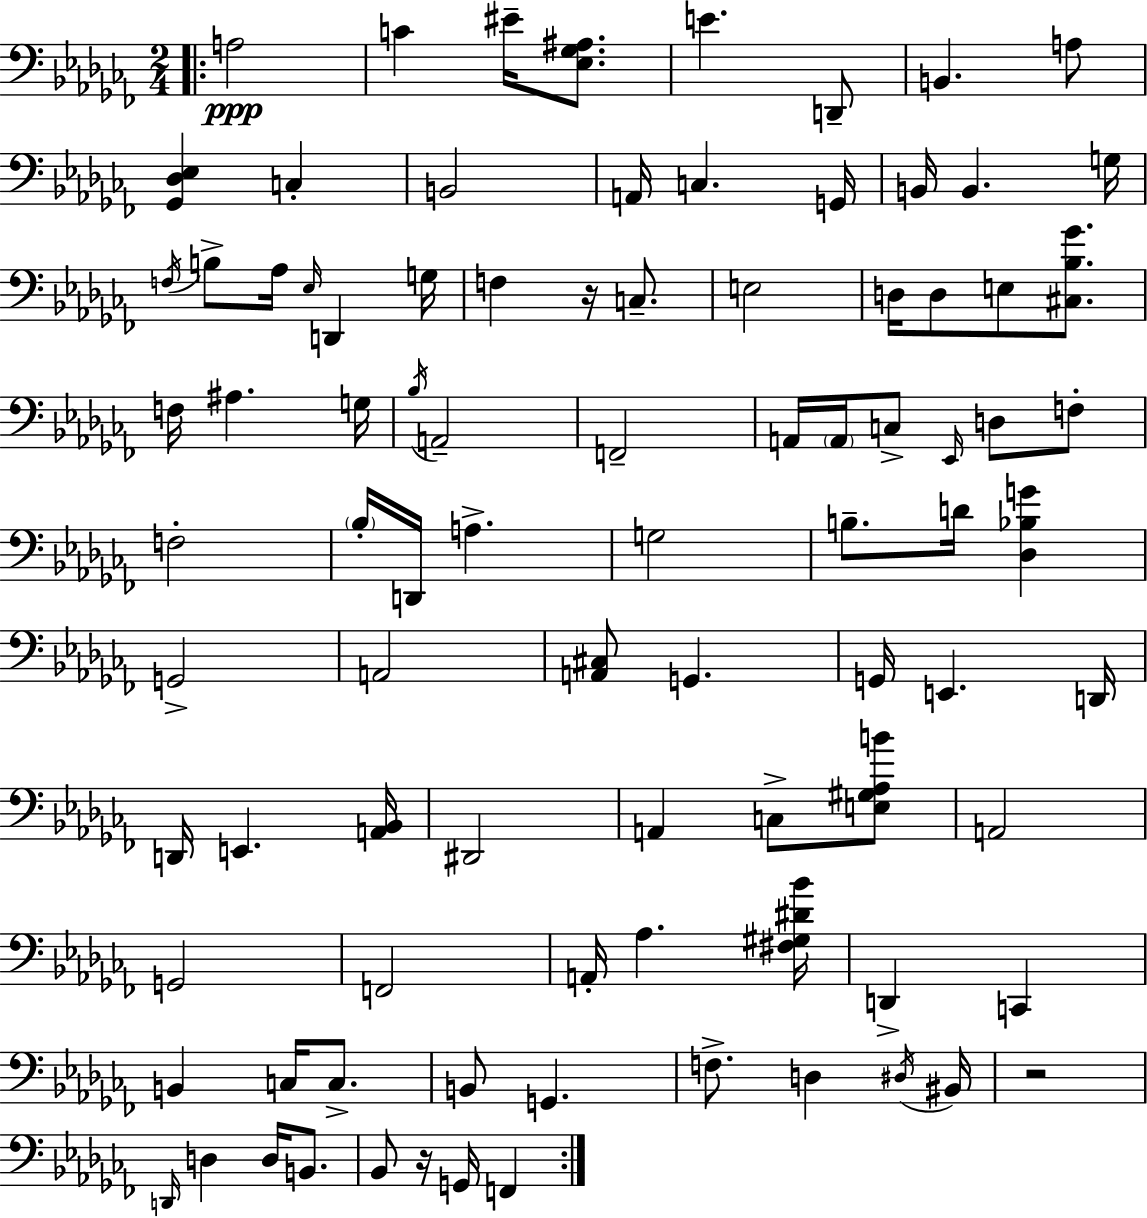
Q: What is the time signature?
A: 2/4